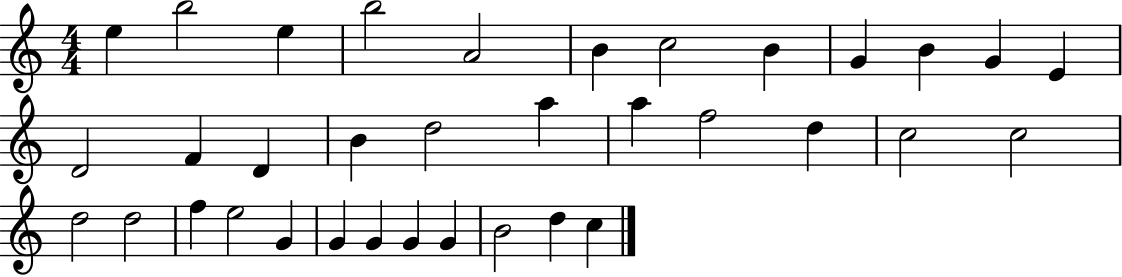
E5/q B5/h E5/q B5/h A4/h B4/q C5/h B4/q G4/q B4/q G4/q E4/q D4/h F4/q D4/q B4/q D5/h A5/q A5/q F5/h D5/q C5/h C5/h D5/h D5/h F5/q E5/h G4/q G4/q G4/q G4/q G4/q B4/h D5/q C5/q